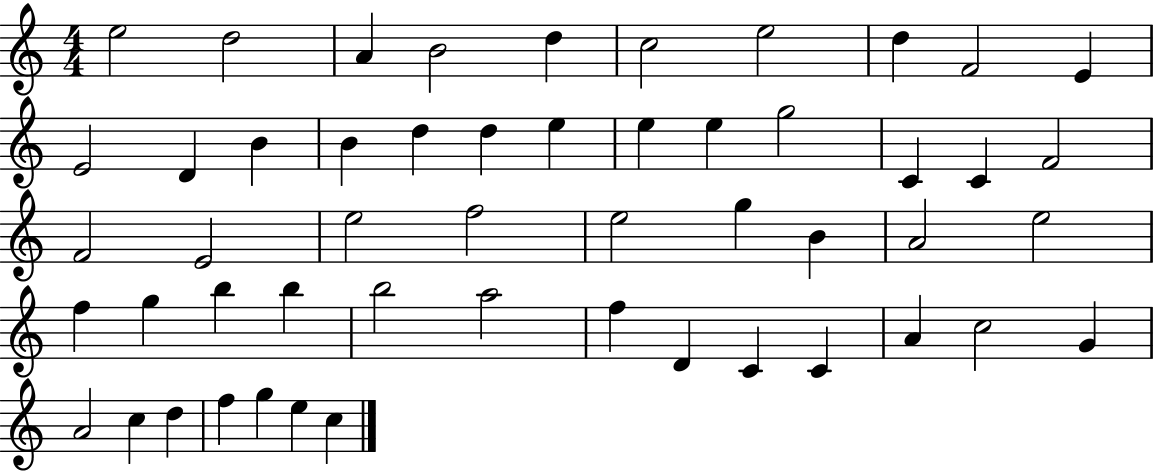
{
  \clef treble
  \numericTimeSignature
  \time 4/4
  \key c \major
  e''2 d''2 | a'4 b'2 d''4 | c''2 e''2 | d''4 f'2 e'4 | \break e'2 d'4 b'4 | b'4 d''4 d''4 e''4 | e''4 e''4 g''2 | c'4 c'4 f'2 | \break f'2 e'2 | e''2 f''2 | e''2 g''4 b'4 | a'2 e''2 | \break f''4 g''4 b''4 b''4 | b''2 a''2 | f''4 d'4 c'4 c'4 | a'4 c''2 g'4 | \break a'2 c''4 d''4 | f''4 g''4 e''4 c''4 | \bar "|."
}